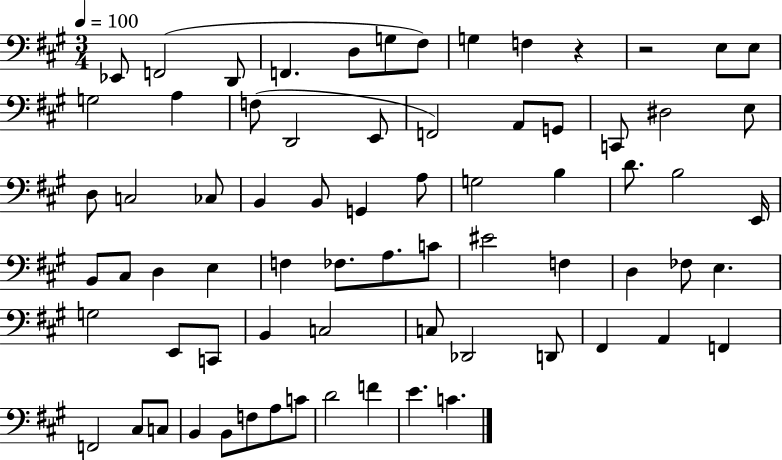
Eb2/e F2/h D2/e F2/q. D3/e G3/e F#3/e G3/q F3/q R/q R/h E3/e E3/e G3/h A3/q F3/e D2/h E2/e F2/h A2/e G2/e C2/e D#3/h E3/e D3/e C3/h Cb3/e B2/q B2/e G2/q A3/e G3/h B3/q D4/e. B3/h E2/s B2/e C#3/e D3/q E3/q F3/q Fb3/e. A3/e. C4/e E#4/h F3/q D3/q Fb3/e E3/q. G3/h E2/e C2/e B2/q C3/h C3/e Db2/h D2/e F#2/q A2/q F2/q F2/h C#3/e C3/e B2/q B2/e F3/e A3/e C4/e D4/h F4/q E4/q. C4/q.